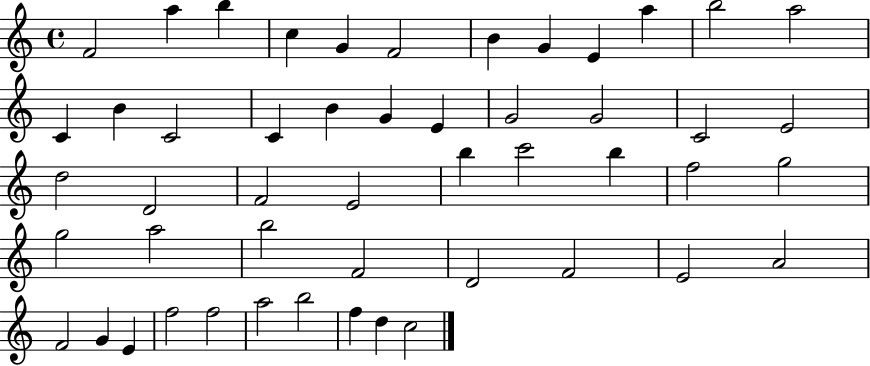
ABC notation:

X:1
T:
M:C
L:1/8
K:C
F4 a2 b2 | c2 G2 F4 | B2 G2 E2 a2 | b4 a4 |
C2 B2 C4 | C2 B2 G2 E2 | G4 G4 | C4 E4 |
d4 D4 | F4 E4 | b2 c'4 b2 | f4 g4 |
g4 a4 | b4 F4 | D4 F4 | E4 A4 |
F4 G2 E2 | f4 f4 | a4 b4 | f2 d2 c4 |]